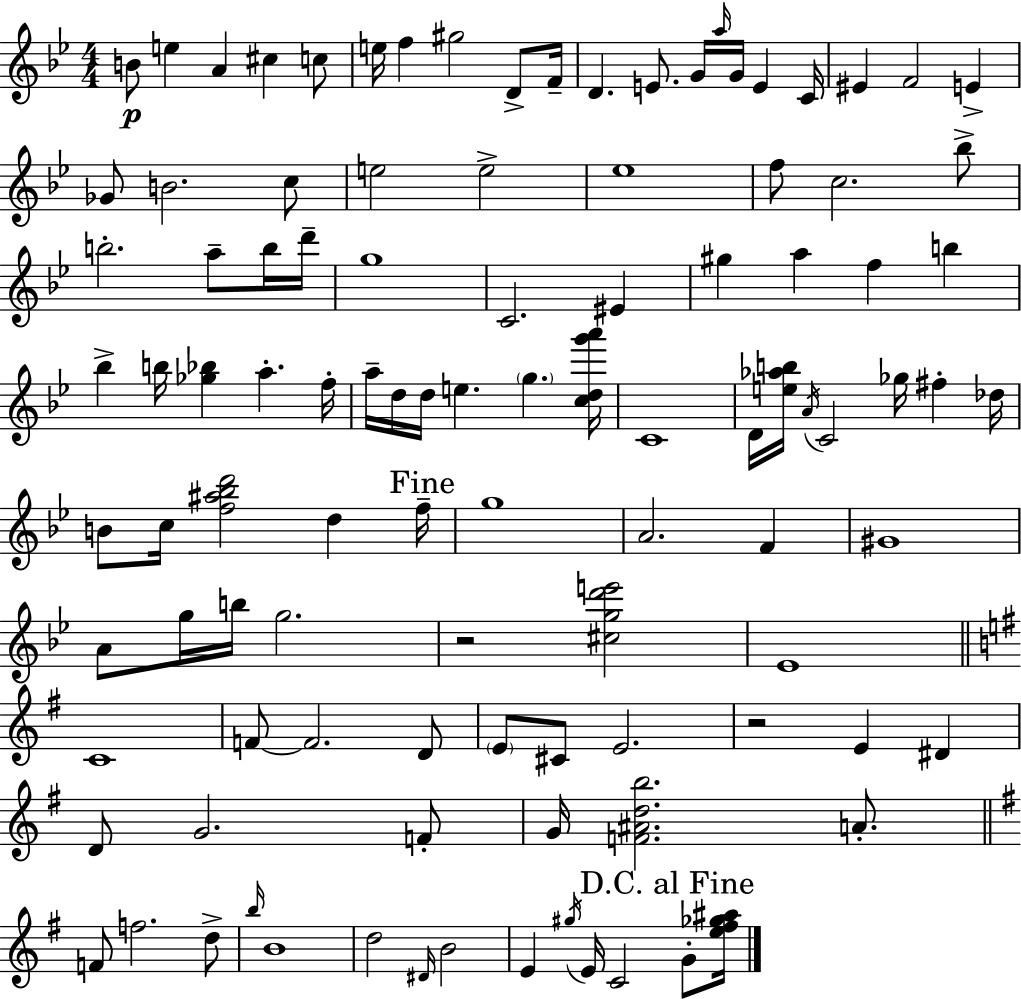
X:1
T:
M:4/4
L:1/8
K:Bb
!p!=B =e2 A2 ^c2 =c | =e/2 f2 ^g4 !accent!D !tenuto!F/2 | D3 =E3/2 G/2 {a/2} G/2 =E2 C/2 | ^E2 F4 !accent!=E2 |
_G =B6 c | =e4 !accent!=e4 | e8 | f c6 !accent!b |
.=b6 !tenuto!a =b/2 !tenuto!d'/2 | g8 | C6 ^E2 | ^g2 a2 f2 =b2 |
!accent!b2 =b/2 [_g_b]2 .a3 .f/2 | !tenuto!a/2 d/2 d/2 =e3 g3 [cdg'a']/2 | C8 | D/2 [=e_a=b]/2 {/=A/2} C4 _g/2 .^f2 _d/2 |
=B c/2 [f^a_bd']4 d2 !tenuto!f/2 "^Fine"| g8 | A6 F2 | ^G8 |
A g/2 =b/2 g6 | z4 [^cgd'=e']4 | E8 ||
K:G
C8 | =F- =F6 D | E ^C E6 | z4 E2 ^D2 |
D G6 .=F | G/2 [=F^Adb]6 .=A3/2 ||
K:Em
=F =f6 !accent!d | {b/2} B8 | d4 {^D/2} B4 | E2 {/^g/2} E/2 C4 .=G [ef_g^a]/2 "^D.C. al Fine"|]